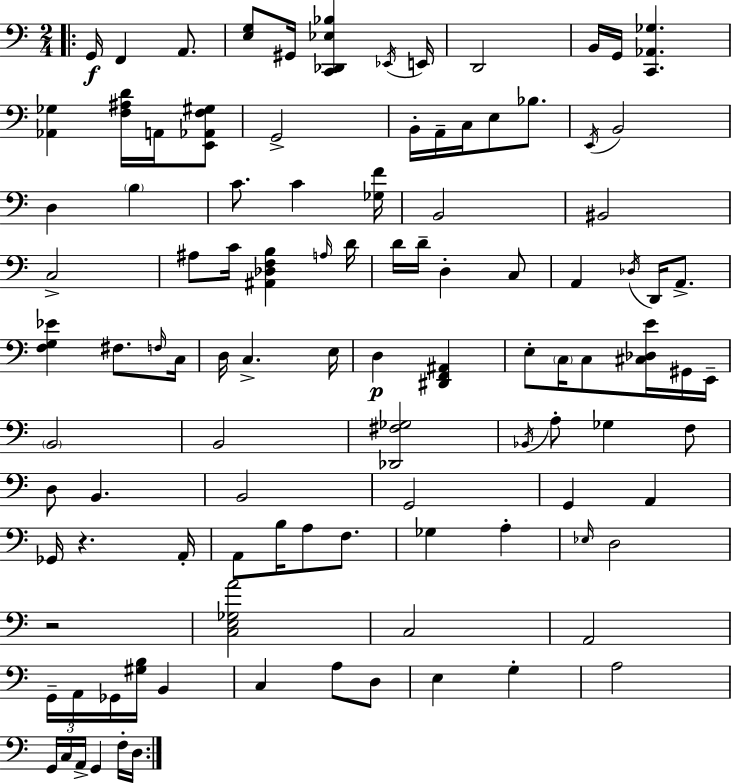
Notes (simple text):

G2/s F2/q A2/e. [E3,G3]/e G#2/s [C2,Db2,Eb3,Bb3]/q {Eb2/s} E2/s D2/h B2/s G2/s [C2,Ab2,Gb3]/q. [Ab2,Gb3]/q [F3,A#3,D4]/s A2/s [E2,Ab2,F3,G#3]/e G2/h B2/s A2/s C3/s E3/e Bb3/e. {E2/s} B2/h D3/q B3/q C4/e. C4/q [Gb3,F4]/s B2/h B#2/h C3/h A#3/e C4/s [A#2,Db3,F3,B3]/q {A3/s} D4/s D4/s D4/s D3/q C3/e A2/q {Db3/s} D2/s A2/e. [F3,G3,Eb4]/q F#3/e. {F3/s} C3/s D3/s C3/q. E3/s D3/q [D#2,F2,A#2]/q E3/e C3/s C3/e [C#3,Db3,E4]/s G#2/s E2/s B2/h B2/h [Db2,F#3,Gb3]/h {Bb2/s} A3/e Gb3/q F3/e D3/e B2/q. B2/h G2/h G2/q A2/q Gb2/s R/q. A2/s A2/e B3/s A3/e F3/e. Gb3/q A3/q {Eb3/s} D3/h R/h [C3,E3,Gb3,A4]/h C3/h A2/h G2/s A2/s Gb2/s [G#3,B3]/s B2/q C3/q A3/e D3/e E3/q G3/q A3/h 3(G2/s C3/s A2/s) G2/q F3/s D3/s